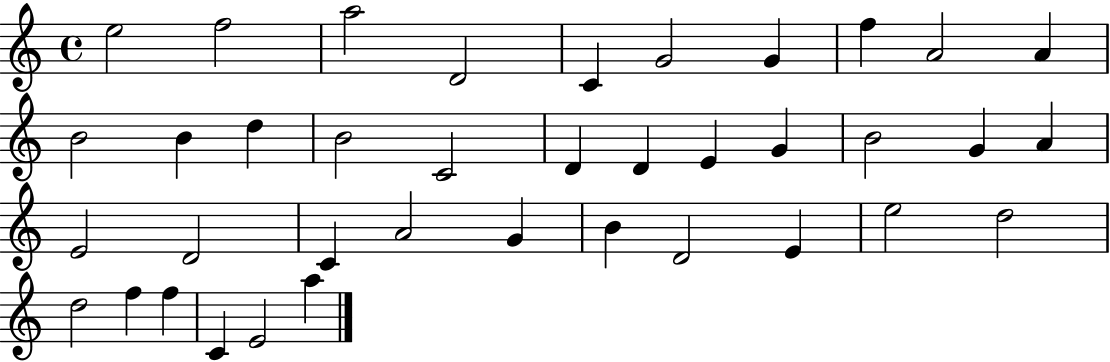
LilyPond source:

{
  \clef treble
  \time 4/4
  \defaultTimeSignature
  \key c \major
  e''2 f''2 | a''2 d'2 | c'4 g'2 g'4 | f''4 a'2 a'4 | \break b'2 b'4 d''4 | b'2 c'2 | d'4 d'4 e'4 g'4 | b'2 g'4 a'4 | \break e'2 d'2 | c'4 a'2 g'4 | b'4 d'2 e'4 | e''2 d''2 | \break d''2 f''4 f''4 | c'4 e'2 a''4 | \bar "|."
}